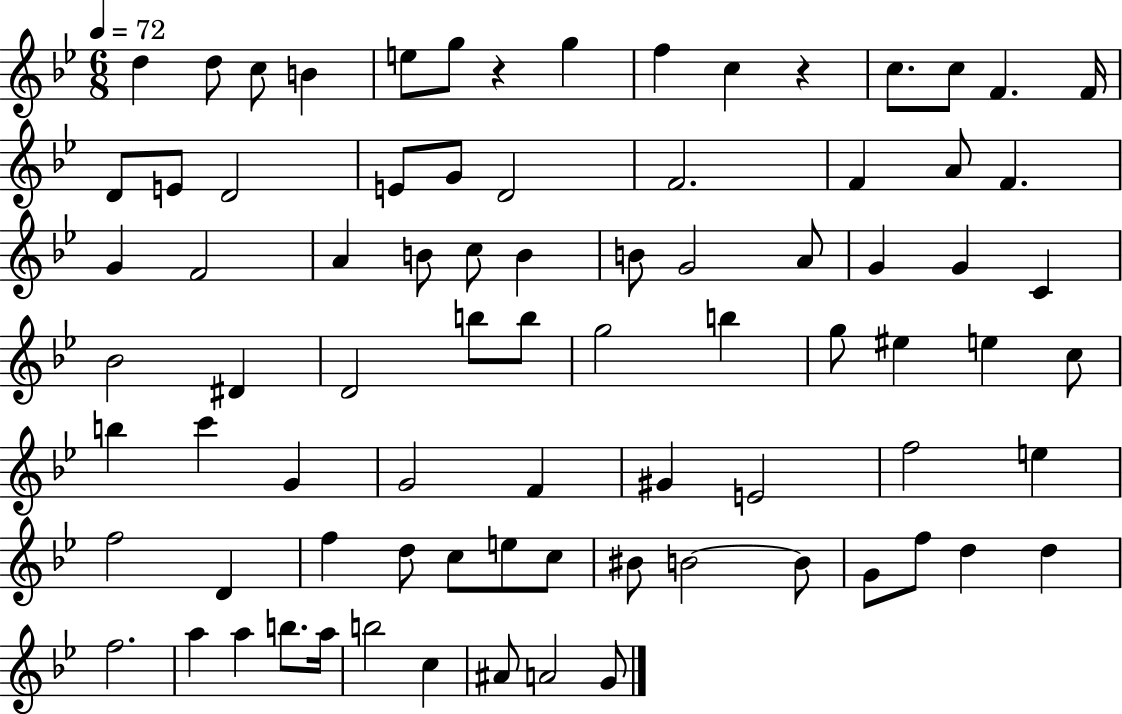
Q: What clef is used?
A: treble